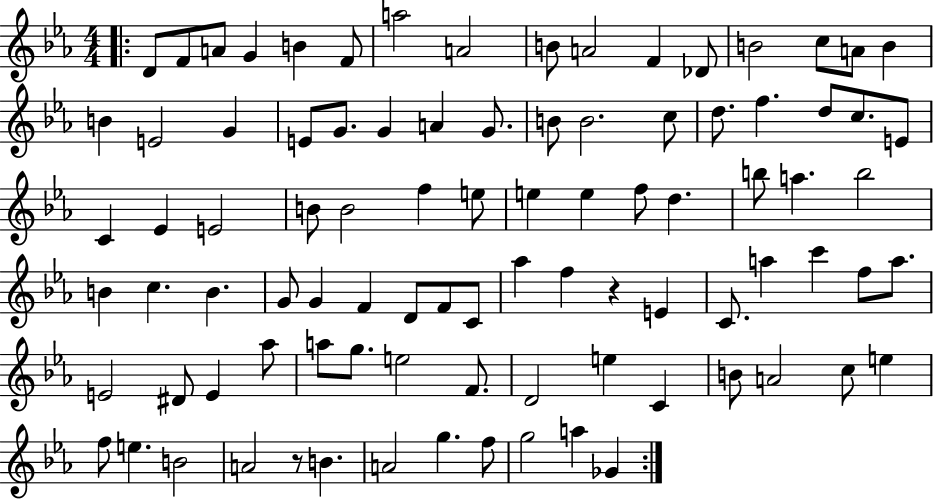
{
  \clef treble
  \numericTimeSignature
  \time 4/4
  \key ees \major
  \repeat volta 2 { \bar ".|:" d'8 f'8 a'8 g'4 b'4 f'8 | a''2 a'2 | b'8 a'2 f'4 des'8 | b'2 c''8 a'8 b'4 | \break b'4 e'2 g'4 | e'8 g'8. g'4 a'4 g'8. | b'8 b'2. c''8 | d''8. f''4. d''8 c''8. e'8 | \break c'4 ees'4 e'2 | b'8 b'2 f''4 e''8 | e''4 e''4 f''8 d''4. | b''8 a''4. b''2 | \break b'4 c''4. b'4. | g'8 g'4 f'4 d'8 f'8 c'8 | aes''4 f''4 r4 e'4 | c'8. a''4 c'''4 f''8 a''8. | \break e'2 dis'8 e'4 aes''8 | a''8 g''8. e''2 f'8. | d'2 e''4 c'4 | b'8 a'2 c''8 e''4 | \break f''8 e''4. b'2 | a'2 r8 b'4. | a'2 g''4. f''8 | g''2 a''4 ges'4 | \break }
}